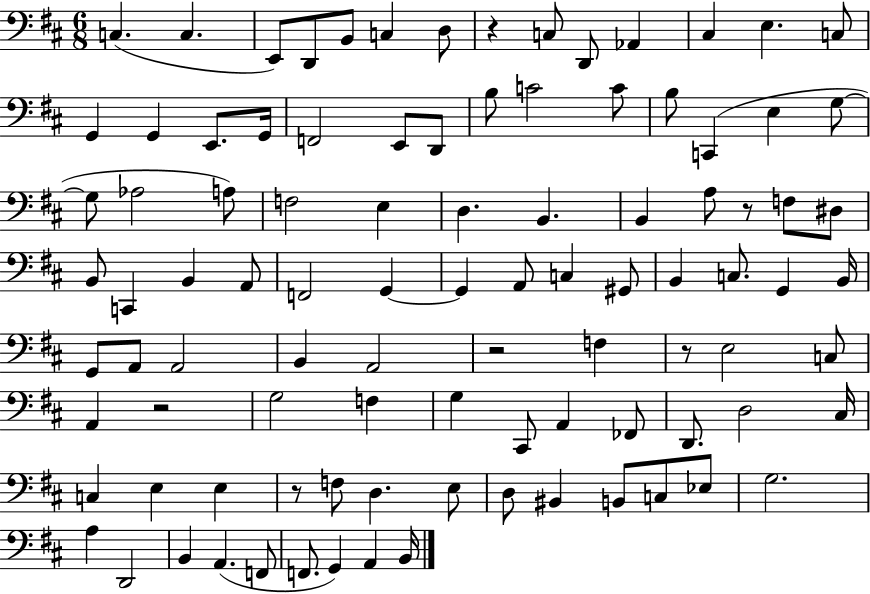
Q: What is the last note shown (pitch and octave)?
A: B2